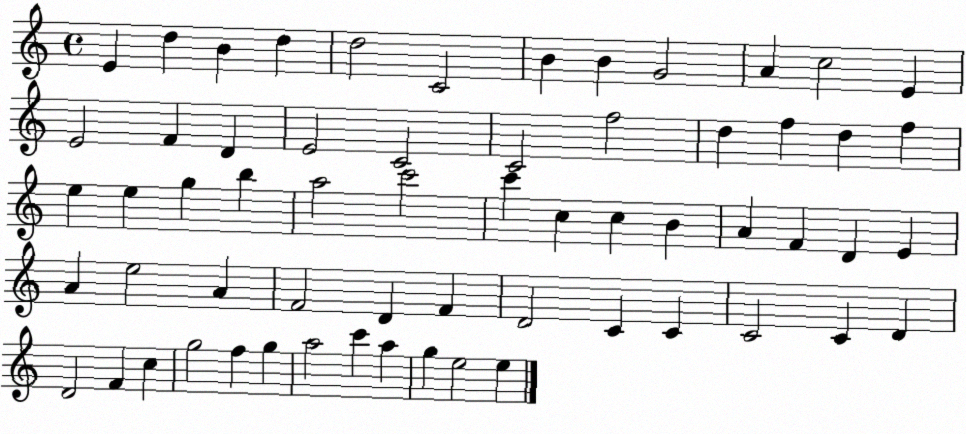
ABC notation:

X:1
T:
M:C
L:1/8
K:C
E2 d2 B2 d2 | d4 C4 | B2 B2 G4 | A2 c4 E2 |
E4 F2 D2 | E4 C4 | C4 f4 | d2 f2 d2 f2 |
e2 e2 g2 b2 | a4 c'4 | c'2 c2 c2 B2 | A2 F2 D2 E2 |
A2 e4 A2 | F4 D2 F2 | D4 C2 C2 | C4 C2 D2 |
D4 F2 c2 | g4 f2 g2 | a4 c'2 a2 | g2 e4 e2 |]